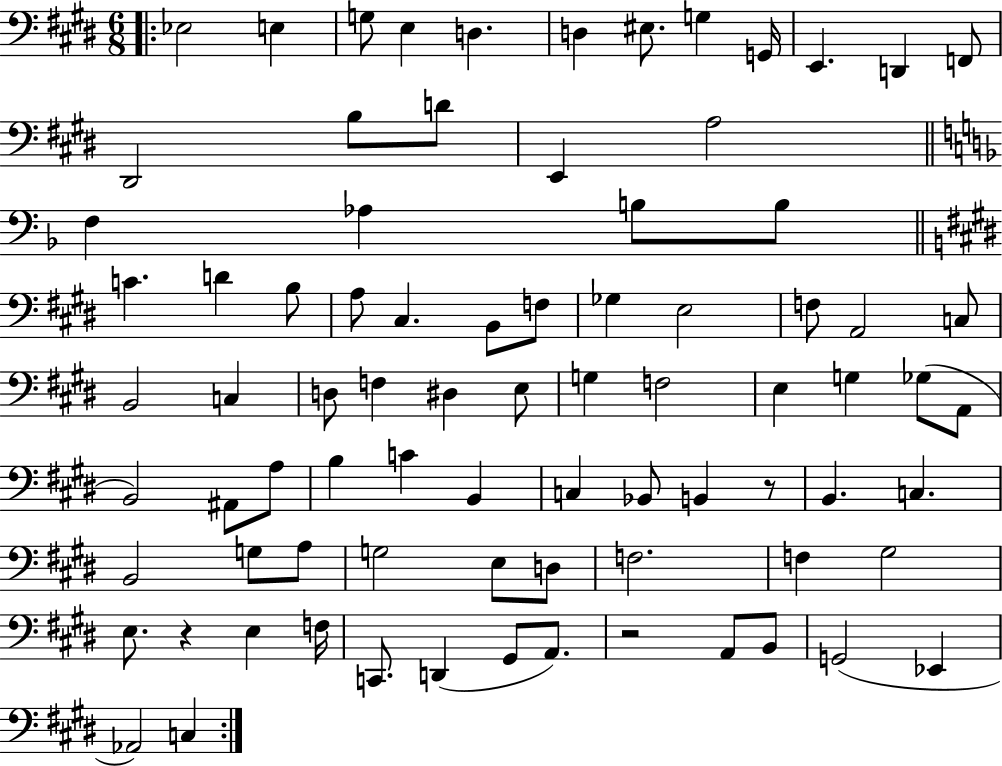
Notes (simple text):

Eb3/h E3/q G3/e E3/q D3/q. D3/q E#3/e. G3/q G2/s E2/q. D2/q F2/e D#2/h B3/e D4/e E2/q A3/h F3/q Ab3/q B3/e B3/e C4/q. D4/q B3/e A3/e C#3/q. B2/e F3/e Gb3/q E3/h F3/e A2/h C3/e B2/h C3/q D3/e F3/q D#3/q E3/e G3/q F3/h E3/q G3/q Gb3/e A2/e B2/h A#2/e A3/e B3/q C4/q B2/q C3/q Bb2/e B2/q R/e B2/q. C3/q. B2/h G3/e A3/e G3/h E3/e D3/e F3/h. F3/q G#3/h E3/e. R/q E3/q F3/s C2/e. D2/q G#2/e A2/e. R/h A2/e B2/e G2/h Eb2/q Ab2/h C3/q